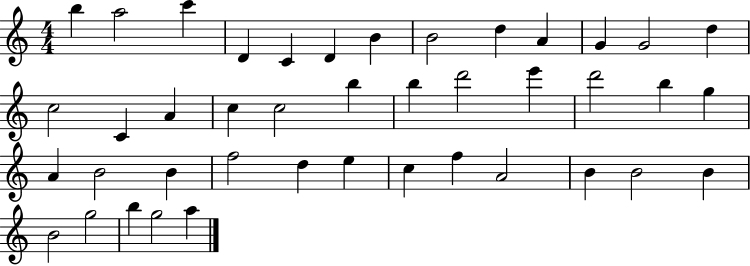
B5/q A5/h C6/q D4/q C4/q D4/q B4/q B4/h D5/q A4/q G4/q G4/h D5/q C5/h C4/q A4/q C5/q C5/h B5/q B5/q D6/h E6/q D6/h B5/q G5/q A4/q B4/h B4/q F5/h D5/q E5/q C5/q F5/q A4/h B4/q B4/h B4/q B4/h G5/h B5/q G5/h A5/q